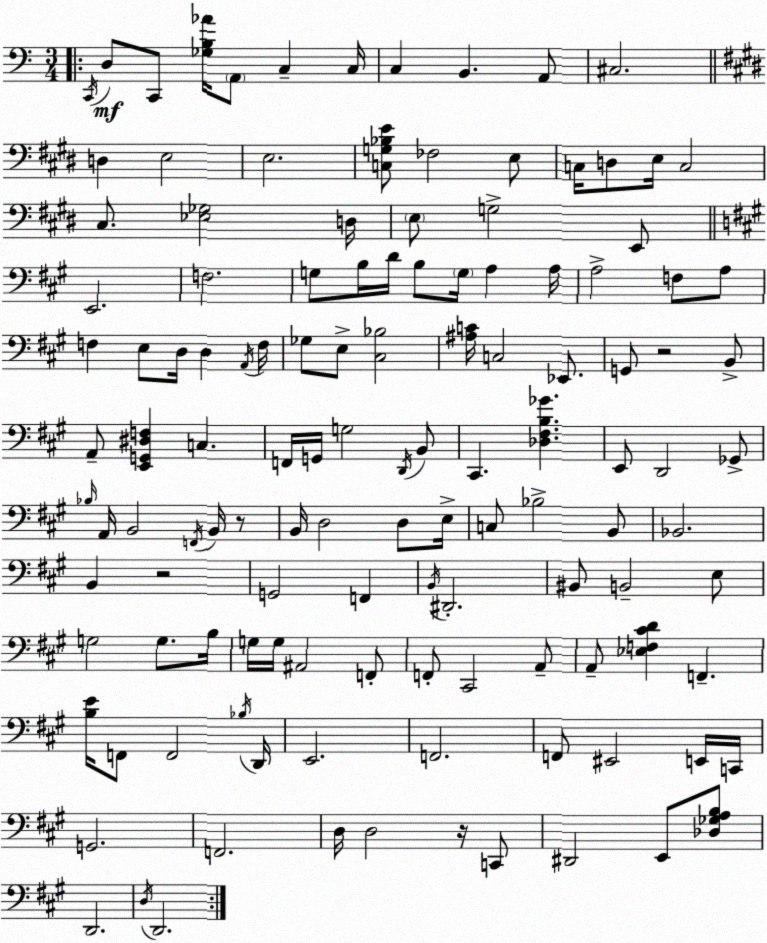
X:1
T:
M:3/4
L:1/8
K:Am clef=bass
|: {/C,,/2} !mf!D, C,, [_G,B,_A]/2 =A,, !tenuto!C,2 C,/2 | C,2 B,,3 A,, | ^C,6 ||
K:E clef=bass
=D,2 E,4 | E,6 | [=C,=G,_B,E] _F,4 E, | =C,/2 =D, E,/2 =C,4 |
C,3/2 [_E,_G,]4 =D,/2 | E, !accent!=G,4 E,, ||
K:A clef=bass
E,,6 | =F,6 | =G, B,/2 D/2 B, =G,/2 A,2 A,/2 | !accent!A,4 =F, A, |
=F,2 E, D,/2 D,2 {/A,,/2} =F,/2 | _G, !accent!E, [C,_B,]4 | [^A,=C]/2 =C,4 _E,,3/2 | =G,, z4 !accent!B,, |
!tenuto!A,, [E,,=G,,^D,=F,]2 =C,3 | =F,,/2 =G,,/2 =G,4 {/D,,/2} B,, | C,,3 [_D,F,B,_G]3 | E,, D,,4 !accent!_G,, |
{_B,/2} A,,/2 =B,,4 {/=F,,/2} =B,,/2 z | B,,/2 D,4 D, !accent!E,/2 | =C, !accent!_B,4 =B,, | _B,,6 |
B,,2 z4 | =G,,4 =F,,2 | {/B,,/2} .^D,,6 | ^B,, !tenuto!=B,,4 E, |
=G,4 =G,3/2 B,/2 | =G,/2 =G,/2 ^A,,4 .=F,, | .=F,, C,,4 !tenuto!A,, | !tenuto!A,, [_E,=F,CD]2 !tenuto!=F,,3 |
[B,E]/2 =F,, =F,,4 {/_B,/2} D,,/2 | E,,6 | =F,,6 | =F,, ^E,,4 =E,,/2 =C,,/2 |
=G,,6 | =F,,6 | D,/2 D,4 z/2 =C,, | ^D,,4 E,, [_D,_G,A,B,] |
D,,6 | {/D,/2} D,,6 :|